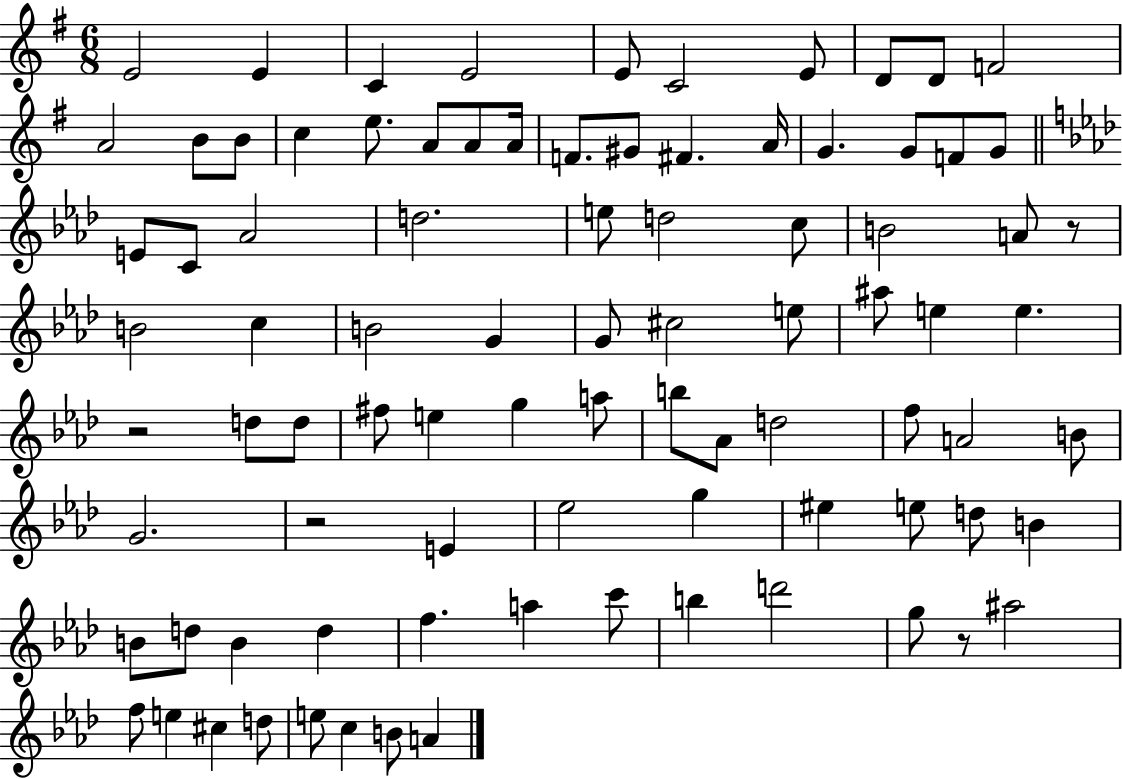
X:1
T:
M:6/8
L:1/8
K:G
E4 E2 | C2 E4 | E C4 E | D D =F4 |
A4 B B | c2 e3/2 A A A/2 | =F3/2 ^G ^F3 A/2 | G3 G =F G ||
K:Ab
=E C A4 | =d6 | =e =d4 c | =B4 =A z |
=B4 c2 | =B4 G2 | G ^c4 =e | ^a =e2 =e3 |
z4 =d =d | ^f =e2 g2 =a | =b A =d4 | f =A4 =B |
G6 | z4 =E2 | e4 g2 | ^e2 =e =d =B2 |
=B =d =B2 =d2 | f3 =a2 c' | =b2 =d'4 | g z ^a4 |
f =e2 ^c2 =d | =e c2 =B =A2 |]